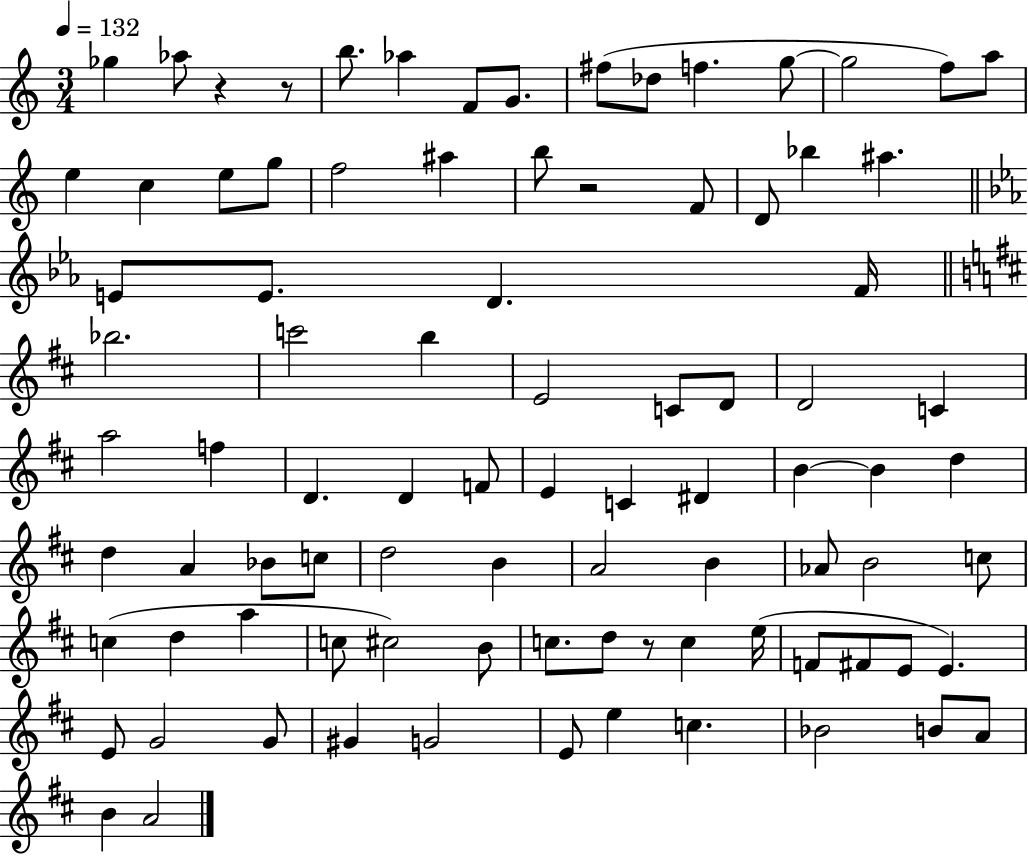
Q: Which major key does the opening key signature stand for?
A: C major